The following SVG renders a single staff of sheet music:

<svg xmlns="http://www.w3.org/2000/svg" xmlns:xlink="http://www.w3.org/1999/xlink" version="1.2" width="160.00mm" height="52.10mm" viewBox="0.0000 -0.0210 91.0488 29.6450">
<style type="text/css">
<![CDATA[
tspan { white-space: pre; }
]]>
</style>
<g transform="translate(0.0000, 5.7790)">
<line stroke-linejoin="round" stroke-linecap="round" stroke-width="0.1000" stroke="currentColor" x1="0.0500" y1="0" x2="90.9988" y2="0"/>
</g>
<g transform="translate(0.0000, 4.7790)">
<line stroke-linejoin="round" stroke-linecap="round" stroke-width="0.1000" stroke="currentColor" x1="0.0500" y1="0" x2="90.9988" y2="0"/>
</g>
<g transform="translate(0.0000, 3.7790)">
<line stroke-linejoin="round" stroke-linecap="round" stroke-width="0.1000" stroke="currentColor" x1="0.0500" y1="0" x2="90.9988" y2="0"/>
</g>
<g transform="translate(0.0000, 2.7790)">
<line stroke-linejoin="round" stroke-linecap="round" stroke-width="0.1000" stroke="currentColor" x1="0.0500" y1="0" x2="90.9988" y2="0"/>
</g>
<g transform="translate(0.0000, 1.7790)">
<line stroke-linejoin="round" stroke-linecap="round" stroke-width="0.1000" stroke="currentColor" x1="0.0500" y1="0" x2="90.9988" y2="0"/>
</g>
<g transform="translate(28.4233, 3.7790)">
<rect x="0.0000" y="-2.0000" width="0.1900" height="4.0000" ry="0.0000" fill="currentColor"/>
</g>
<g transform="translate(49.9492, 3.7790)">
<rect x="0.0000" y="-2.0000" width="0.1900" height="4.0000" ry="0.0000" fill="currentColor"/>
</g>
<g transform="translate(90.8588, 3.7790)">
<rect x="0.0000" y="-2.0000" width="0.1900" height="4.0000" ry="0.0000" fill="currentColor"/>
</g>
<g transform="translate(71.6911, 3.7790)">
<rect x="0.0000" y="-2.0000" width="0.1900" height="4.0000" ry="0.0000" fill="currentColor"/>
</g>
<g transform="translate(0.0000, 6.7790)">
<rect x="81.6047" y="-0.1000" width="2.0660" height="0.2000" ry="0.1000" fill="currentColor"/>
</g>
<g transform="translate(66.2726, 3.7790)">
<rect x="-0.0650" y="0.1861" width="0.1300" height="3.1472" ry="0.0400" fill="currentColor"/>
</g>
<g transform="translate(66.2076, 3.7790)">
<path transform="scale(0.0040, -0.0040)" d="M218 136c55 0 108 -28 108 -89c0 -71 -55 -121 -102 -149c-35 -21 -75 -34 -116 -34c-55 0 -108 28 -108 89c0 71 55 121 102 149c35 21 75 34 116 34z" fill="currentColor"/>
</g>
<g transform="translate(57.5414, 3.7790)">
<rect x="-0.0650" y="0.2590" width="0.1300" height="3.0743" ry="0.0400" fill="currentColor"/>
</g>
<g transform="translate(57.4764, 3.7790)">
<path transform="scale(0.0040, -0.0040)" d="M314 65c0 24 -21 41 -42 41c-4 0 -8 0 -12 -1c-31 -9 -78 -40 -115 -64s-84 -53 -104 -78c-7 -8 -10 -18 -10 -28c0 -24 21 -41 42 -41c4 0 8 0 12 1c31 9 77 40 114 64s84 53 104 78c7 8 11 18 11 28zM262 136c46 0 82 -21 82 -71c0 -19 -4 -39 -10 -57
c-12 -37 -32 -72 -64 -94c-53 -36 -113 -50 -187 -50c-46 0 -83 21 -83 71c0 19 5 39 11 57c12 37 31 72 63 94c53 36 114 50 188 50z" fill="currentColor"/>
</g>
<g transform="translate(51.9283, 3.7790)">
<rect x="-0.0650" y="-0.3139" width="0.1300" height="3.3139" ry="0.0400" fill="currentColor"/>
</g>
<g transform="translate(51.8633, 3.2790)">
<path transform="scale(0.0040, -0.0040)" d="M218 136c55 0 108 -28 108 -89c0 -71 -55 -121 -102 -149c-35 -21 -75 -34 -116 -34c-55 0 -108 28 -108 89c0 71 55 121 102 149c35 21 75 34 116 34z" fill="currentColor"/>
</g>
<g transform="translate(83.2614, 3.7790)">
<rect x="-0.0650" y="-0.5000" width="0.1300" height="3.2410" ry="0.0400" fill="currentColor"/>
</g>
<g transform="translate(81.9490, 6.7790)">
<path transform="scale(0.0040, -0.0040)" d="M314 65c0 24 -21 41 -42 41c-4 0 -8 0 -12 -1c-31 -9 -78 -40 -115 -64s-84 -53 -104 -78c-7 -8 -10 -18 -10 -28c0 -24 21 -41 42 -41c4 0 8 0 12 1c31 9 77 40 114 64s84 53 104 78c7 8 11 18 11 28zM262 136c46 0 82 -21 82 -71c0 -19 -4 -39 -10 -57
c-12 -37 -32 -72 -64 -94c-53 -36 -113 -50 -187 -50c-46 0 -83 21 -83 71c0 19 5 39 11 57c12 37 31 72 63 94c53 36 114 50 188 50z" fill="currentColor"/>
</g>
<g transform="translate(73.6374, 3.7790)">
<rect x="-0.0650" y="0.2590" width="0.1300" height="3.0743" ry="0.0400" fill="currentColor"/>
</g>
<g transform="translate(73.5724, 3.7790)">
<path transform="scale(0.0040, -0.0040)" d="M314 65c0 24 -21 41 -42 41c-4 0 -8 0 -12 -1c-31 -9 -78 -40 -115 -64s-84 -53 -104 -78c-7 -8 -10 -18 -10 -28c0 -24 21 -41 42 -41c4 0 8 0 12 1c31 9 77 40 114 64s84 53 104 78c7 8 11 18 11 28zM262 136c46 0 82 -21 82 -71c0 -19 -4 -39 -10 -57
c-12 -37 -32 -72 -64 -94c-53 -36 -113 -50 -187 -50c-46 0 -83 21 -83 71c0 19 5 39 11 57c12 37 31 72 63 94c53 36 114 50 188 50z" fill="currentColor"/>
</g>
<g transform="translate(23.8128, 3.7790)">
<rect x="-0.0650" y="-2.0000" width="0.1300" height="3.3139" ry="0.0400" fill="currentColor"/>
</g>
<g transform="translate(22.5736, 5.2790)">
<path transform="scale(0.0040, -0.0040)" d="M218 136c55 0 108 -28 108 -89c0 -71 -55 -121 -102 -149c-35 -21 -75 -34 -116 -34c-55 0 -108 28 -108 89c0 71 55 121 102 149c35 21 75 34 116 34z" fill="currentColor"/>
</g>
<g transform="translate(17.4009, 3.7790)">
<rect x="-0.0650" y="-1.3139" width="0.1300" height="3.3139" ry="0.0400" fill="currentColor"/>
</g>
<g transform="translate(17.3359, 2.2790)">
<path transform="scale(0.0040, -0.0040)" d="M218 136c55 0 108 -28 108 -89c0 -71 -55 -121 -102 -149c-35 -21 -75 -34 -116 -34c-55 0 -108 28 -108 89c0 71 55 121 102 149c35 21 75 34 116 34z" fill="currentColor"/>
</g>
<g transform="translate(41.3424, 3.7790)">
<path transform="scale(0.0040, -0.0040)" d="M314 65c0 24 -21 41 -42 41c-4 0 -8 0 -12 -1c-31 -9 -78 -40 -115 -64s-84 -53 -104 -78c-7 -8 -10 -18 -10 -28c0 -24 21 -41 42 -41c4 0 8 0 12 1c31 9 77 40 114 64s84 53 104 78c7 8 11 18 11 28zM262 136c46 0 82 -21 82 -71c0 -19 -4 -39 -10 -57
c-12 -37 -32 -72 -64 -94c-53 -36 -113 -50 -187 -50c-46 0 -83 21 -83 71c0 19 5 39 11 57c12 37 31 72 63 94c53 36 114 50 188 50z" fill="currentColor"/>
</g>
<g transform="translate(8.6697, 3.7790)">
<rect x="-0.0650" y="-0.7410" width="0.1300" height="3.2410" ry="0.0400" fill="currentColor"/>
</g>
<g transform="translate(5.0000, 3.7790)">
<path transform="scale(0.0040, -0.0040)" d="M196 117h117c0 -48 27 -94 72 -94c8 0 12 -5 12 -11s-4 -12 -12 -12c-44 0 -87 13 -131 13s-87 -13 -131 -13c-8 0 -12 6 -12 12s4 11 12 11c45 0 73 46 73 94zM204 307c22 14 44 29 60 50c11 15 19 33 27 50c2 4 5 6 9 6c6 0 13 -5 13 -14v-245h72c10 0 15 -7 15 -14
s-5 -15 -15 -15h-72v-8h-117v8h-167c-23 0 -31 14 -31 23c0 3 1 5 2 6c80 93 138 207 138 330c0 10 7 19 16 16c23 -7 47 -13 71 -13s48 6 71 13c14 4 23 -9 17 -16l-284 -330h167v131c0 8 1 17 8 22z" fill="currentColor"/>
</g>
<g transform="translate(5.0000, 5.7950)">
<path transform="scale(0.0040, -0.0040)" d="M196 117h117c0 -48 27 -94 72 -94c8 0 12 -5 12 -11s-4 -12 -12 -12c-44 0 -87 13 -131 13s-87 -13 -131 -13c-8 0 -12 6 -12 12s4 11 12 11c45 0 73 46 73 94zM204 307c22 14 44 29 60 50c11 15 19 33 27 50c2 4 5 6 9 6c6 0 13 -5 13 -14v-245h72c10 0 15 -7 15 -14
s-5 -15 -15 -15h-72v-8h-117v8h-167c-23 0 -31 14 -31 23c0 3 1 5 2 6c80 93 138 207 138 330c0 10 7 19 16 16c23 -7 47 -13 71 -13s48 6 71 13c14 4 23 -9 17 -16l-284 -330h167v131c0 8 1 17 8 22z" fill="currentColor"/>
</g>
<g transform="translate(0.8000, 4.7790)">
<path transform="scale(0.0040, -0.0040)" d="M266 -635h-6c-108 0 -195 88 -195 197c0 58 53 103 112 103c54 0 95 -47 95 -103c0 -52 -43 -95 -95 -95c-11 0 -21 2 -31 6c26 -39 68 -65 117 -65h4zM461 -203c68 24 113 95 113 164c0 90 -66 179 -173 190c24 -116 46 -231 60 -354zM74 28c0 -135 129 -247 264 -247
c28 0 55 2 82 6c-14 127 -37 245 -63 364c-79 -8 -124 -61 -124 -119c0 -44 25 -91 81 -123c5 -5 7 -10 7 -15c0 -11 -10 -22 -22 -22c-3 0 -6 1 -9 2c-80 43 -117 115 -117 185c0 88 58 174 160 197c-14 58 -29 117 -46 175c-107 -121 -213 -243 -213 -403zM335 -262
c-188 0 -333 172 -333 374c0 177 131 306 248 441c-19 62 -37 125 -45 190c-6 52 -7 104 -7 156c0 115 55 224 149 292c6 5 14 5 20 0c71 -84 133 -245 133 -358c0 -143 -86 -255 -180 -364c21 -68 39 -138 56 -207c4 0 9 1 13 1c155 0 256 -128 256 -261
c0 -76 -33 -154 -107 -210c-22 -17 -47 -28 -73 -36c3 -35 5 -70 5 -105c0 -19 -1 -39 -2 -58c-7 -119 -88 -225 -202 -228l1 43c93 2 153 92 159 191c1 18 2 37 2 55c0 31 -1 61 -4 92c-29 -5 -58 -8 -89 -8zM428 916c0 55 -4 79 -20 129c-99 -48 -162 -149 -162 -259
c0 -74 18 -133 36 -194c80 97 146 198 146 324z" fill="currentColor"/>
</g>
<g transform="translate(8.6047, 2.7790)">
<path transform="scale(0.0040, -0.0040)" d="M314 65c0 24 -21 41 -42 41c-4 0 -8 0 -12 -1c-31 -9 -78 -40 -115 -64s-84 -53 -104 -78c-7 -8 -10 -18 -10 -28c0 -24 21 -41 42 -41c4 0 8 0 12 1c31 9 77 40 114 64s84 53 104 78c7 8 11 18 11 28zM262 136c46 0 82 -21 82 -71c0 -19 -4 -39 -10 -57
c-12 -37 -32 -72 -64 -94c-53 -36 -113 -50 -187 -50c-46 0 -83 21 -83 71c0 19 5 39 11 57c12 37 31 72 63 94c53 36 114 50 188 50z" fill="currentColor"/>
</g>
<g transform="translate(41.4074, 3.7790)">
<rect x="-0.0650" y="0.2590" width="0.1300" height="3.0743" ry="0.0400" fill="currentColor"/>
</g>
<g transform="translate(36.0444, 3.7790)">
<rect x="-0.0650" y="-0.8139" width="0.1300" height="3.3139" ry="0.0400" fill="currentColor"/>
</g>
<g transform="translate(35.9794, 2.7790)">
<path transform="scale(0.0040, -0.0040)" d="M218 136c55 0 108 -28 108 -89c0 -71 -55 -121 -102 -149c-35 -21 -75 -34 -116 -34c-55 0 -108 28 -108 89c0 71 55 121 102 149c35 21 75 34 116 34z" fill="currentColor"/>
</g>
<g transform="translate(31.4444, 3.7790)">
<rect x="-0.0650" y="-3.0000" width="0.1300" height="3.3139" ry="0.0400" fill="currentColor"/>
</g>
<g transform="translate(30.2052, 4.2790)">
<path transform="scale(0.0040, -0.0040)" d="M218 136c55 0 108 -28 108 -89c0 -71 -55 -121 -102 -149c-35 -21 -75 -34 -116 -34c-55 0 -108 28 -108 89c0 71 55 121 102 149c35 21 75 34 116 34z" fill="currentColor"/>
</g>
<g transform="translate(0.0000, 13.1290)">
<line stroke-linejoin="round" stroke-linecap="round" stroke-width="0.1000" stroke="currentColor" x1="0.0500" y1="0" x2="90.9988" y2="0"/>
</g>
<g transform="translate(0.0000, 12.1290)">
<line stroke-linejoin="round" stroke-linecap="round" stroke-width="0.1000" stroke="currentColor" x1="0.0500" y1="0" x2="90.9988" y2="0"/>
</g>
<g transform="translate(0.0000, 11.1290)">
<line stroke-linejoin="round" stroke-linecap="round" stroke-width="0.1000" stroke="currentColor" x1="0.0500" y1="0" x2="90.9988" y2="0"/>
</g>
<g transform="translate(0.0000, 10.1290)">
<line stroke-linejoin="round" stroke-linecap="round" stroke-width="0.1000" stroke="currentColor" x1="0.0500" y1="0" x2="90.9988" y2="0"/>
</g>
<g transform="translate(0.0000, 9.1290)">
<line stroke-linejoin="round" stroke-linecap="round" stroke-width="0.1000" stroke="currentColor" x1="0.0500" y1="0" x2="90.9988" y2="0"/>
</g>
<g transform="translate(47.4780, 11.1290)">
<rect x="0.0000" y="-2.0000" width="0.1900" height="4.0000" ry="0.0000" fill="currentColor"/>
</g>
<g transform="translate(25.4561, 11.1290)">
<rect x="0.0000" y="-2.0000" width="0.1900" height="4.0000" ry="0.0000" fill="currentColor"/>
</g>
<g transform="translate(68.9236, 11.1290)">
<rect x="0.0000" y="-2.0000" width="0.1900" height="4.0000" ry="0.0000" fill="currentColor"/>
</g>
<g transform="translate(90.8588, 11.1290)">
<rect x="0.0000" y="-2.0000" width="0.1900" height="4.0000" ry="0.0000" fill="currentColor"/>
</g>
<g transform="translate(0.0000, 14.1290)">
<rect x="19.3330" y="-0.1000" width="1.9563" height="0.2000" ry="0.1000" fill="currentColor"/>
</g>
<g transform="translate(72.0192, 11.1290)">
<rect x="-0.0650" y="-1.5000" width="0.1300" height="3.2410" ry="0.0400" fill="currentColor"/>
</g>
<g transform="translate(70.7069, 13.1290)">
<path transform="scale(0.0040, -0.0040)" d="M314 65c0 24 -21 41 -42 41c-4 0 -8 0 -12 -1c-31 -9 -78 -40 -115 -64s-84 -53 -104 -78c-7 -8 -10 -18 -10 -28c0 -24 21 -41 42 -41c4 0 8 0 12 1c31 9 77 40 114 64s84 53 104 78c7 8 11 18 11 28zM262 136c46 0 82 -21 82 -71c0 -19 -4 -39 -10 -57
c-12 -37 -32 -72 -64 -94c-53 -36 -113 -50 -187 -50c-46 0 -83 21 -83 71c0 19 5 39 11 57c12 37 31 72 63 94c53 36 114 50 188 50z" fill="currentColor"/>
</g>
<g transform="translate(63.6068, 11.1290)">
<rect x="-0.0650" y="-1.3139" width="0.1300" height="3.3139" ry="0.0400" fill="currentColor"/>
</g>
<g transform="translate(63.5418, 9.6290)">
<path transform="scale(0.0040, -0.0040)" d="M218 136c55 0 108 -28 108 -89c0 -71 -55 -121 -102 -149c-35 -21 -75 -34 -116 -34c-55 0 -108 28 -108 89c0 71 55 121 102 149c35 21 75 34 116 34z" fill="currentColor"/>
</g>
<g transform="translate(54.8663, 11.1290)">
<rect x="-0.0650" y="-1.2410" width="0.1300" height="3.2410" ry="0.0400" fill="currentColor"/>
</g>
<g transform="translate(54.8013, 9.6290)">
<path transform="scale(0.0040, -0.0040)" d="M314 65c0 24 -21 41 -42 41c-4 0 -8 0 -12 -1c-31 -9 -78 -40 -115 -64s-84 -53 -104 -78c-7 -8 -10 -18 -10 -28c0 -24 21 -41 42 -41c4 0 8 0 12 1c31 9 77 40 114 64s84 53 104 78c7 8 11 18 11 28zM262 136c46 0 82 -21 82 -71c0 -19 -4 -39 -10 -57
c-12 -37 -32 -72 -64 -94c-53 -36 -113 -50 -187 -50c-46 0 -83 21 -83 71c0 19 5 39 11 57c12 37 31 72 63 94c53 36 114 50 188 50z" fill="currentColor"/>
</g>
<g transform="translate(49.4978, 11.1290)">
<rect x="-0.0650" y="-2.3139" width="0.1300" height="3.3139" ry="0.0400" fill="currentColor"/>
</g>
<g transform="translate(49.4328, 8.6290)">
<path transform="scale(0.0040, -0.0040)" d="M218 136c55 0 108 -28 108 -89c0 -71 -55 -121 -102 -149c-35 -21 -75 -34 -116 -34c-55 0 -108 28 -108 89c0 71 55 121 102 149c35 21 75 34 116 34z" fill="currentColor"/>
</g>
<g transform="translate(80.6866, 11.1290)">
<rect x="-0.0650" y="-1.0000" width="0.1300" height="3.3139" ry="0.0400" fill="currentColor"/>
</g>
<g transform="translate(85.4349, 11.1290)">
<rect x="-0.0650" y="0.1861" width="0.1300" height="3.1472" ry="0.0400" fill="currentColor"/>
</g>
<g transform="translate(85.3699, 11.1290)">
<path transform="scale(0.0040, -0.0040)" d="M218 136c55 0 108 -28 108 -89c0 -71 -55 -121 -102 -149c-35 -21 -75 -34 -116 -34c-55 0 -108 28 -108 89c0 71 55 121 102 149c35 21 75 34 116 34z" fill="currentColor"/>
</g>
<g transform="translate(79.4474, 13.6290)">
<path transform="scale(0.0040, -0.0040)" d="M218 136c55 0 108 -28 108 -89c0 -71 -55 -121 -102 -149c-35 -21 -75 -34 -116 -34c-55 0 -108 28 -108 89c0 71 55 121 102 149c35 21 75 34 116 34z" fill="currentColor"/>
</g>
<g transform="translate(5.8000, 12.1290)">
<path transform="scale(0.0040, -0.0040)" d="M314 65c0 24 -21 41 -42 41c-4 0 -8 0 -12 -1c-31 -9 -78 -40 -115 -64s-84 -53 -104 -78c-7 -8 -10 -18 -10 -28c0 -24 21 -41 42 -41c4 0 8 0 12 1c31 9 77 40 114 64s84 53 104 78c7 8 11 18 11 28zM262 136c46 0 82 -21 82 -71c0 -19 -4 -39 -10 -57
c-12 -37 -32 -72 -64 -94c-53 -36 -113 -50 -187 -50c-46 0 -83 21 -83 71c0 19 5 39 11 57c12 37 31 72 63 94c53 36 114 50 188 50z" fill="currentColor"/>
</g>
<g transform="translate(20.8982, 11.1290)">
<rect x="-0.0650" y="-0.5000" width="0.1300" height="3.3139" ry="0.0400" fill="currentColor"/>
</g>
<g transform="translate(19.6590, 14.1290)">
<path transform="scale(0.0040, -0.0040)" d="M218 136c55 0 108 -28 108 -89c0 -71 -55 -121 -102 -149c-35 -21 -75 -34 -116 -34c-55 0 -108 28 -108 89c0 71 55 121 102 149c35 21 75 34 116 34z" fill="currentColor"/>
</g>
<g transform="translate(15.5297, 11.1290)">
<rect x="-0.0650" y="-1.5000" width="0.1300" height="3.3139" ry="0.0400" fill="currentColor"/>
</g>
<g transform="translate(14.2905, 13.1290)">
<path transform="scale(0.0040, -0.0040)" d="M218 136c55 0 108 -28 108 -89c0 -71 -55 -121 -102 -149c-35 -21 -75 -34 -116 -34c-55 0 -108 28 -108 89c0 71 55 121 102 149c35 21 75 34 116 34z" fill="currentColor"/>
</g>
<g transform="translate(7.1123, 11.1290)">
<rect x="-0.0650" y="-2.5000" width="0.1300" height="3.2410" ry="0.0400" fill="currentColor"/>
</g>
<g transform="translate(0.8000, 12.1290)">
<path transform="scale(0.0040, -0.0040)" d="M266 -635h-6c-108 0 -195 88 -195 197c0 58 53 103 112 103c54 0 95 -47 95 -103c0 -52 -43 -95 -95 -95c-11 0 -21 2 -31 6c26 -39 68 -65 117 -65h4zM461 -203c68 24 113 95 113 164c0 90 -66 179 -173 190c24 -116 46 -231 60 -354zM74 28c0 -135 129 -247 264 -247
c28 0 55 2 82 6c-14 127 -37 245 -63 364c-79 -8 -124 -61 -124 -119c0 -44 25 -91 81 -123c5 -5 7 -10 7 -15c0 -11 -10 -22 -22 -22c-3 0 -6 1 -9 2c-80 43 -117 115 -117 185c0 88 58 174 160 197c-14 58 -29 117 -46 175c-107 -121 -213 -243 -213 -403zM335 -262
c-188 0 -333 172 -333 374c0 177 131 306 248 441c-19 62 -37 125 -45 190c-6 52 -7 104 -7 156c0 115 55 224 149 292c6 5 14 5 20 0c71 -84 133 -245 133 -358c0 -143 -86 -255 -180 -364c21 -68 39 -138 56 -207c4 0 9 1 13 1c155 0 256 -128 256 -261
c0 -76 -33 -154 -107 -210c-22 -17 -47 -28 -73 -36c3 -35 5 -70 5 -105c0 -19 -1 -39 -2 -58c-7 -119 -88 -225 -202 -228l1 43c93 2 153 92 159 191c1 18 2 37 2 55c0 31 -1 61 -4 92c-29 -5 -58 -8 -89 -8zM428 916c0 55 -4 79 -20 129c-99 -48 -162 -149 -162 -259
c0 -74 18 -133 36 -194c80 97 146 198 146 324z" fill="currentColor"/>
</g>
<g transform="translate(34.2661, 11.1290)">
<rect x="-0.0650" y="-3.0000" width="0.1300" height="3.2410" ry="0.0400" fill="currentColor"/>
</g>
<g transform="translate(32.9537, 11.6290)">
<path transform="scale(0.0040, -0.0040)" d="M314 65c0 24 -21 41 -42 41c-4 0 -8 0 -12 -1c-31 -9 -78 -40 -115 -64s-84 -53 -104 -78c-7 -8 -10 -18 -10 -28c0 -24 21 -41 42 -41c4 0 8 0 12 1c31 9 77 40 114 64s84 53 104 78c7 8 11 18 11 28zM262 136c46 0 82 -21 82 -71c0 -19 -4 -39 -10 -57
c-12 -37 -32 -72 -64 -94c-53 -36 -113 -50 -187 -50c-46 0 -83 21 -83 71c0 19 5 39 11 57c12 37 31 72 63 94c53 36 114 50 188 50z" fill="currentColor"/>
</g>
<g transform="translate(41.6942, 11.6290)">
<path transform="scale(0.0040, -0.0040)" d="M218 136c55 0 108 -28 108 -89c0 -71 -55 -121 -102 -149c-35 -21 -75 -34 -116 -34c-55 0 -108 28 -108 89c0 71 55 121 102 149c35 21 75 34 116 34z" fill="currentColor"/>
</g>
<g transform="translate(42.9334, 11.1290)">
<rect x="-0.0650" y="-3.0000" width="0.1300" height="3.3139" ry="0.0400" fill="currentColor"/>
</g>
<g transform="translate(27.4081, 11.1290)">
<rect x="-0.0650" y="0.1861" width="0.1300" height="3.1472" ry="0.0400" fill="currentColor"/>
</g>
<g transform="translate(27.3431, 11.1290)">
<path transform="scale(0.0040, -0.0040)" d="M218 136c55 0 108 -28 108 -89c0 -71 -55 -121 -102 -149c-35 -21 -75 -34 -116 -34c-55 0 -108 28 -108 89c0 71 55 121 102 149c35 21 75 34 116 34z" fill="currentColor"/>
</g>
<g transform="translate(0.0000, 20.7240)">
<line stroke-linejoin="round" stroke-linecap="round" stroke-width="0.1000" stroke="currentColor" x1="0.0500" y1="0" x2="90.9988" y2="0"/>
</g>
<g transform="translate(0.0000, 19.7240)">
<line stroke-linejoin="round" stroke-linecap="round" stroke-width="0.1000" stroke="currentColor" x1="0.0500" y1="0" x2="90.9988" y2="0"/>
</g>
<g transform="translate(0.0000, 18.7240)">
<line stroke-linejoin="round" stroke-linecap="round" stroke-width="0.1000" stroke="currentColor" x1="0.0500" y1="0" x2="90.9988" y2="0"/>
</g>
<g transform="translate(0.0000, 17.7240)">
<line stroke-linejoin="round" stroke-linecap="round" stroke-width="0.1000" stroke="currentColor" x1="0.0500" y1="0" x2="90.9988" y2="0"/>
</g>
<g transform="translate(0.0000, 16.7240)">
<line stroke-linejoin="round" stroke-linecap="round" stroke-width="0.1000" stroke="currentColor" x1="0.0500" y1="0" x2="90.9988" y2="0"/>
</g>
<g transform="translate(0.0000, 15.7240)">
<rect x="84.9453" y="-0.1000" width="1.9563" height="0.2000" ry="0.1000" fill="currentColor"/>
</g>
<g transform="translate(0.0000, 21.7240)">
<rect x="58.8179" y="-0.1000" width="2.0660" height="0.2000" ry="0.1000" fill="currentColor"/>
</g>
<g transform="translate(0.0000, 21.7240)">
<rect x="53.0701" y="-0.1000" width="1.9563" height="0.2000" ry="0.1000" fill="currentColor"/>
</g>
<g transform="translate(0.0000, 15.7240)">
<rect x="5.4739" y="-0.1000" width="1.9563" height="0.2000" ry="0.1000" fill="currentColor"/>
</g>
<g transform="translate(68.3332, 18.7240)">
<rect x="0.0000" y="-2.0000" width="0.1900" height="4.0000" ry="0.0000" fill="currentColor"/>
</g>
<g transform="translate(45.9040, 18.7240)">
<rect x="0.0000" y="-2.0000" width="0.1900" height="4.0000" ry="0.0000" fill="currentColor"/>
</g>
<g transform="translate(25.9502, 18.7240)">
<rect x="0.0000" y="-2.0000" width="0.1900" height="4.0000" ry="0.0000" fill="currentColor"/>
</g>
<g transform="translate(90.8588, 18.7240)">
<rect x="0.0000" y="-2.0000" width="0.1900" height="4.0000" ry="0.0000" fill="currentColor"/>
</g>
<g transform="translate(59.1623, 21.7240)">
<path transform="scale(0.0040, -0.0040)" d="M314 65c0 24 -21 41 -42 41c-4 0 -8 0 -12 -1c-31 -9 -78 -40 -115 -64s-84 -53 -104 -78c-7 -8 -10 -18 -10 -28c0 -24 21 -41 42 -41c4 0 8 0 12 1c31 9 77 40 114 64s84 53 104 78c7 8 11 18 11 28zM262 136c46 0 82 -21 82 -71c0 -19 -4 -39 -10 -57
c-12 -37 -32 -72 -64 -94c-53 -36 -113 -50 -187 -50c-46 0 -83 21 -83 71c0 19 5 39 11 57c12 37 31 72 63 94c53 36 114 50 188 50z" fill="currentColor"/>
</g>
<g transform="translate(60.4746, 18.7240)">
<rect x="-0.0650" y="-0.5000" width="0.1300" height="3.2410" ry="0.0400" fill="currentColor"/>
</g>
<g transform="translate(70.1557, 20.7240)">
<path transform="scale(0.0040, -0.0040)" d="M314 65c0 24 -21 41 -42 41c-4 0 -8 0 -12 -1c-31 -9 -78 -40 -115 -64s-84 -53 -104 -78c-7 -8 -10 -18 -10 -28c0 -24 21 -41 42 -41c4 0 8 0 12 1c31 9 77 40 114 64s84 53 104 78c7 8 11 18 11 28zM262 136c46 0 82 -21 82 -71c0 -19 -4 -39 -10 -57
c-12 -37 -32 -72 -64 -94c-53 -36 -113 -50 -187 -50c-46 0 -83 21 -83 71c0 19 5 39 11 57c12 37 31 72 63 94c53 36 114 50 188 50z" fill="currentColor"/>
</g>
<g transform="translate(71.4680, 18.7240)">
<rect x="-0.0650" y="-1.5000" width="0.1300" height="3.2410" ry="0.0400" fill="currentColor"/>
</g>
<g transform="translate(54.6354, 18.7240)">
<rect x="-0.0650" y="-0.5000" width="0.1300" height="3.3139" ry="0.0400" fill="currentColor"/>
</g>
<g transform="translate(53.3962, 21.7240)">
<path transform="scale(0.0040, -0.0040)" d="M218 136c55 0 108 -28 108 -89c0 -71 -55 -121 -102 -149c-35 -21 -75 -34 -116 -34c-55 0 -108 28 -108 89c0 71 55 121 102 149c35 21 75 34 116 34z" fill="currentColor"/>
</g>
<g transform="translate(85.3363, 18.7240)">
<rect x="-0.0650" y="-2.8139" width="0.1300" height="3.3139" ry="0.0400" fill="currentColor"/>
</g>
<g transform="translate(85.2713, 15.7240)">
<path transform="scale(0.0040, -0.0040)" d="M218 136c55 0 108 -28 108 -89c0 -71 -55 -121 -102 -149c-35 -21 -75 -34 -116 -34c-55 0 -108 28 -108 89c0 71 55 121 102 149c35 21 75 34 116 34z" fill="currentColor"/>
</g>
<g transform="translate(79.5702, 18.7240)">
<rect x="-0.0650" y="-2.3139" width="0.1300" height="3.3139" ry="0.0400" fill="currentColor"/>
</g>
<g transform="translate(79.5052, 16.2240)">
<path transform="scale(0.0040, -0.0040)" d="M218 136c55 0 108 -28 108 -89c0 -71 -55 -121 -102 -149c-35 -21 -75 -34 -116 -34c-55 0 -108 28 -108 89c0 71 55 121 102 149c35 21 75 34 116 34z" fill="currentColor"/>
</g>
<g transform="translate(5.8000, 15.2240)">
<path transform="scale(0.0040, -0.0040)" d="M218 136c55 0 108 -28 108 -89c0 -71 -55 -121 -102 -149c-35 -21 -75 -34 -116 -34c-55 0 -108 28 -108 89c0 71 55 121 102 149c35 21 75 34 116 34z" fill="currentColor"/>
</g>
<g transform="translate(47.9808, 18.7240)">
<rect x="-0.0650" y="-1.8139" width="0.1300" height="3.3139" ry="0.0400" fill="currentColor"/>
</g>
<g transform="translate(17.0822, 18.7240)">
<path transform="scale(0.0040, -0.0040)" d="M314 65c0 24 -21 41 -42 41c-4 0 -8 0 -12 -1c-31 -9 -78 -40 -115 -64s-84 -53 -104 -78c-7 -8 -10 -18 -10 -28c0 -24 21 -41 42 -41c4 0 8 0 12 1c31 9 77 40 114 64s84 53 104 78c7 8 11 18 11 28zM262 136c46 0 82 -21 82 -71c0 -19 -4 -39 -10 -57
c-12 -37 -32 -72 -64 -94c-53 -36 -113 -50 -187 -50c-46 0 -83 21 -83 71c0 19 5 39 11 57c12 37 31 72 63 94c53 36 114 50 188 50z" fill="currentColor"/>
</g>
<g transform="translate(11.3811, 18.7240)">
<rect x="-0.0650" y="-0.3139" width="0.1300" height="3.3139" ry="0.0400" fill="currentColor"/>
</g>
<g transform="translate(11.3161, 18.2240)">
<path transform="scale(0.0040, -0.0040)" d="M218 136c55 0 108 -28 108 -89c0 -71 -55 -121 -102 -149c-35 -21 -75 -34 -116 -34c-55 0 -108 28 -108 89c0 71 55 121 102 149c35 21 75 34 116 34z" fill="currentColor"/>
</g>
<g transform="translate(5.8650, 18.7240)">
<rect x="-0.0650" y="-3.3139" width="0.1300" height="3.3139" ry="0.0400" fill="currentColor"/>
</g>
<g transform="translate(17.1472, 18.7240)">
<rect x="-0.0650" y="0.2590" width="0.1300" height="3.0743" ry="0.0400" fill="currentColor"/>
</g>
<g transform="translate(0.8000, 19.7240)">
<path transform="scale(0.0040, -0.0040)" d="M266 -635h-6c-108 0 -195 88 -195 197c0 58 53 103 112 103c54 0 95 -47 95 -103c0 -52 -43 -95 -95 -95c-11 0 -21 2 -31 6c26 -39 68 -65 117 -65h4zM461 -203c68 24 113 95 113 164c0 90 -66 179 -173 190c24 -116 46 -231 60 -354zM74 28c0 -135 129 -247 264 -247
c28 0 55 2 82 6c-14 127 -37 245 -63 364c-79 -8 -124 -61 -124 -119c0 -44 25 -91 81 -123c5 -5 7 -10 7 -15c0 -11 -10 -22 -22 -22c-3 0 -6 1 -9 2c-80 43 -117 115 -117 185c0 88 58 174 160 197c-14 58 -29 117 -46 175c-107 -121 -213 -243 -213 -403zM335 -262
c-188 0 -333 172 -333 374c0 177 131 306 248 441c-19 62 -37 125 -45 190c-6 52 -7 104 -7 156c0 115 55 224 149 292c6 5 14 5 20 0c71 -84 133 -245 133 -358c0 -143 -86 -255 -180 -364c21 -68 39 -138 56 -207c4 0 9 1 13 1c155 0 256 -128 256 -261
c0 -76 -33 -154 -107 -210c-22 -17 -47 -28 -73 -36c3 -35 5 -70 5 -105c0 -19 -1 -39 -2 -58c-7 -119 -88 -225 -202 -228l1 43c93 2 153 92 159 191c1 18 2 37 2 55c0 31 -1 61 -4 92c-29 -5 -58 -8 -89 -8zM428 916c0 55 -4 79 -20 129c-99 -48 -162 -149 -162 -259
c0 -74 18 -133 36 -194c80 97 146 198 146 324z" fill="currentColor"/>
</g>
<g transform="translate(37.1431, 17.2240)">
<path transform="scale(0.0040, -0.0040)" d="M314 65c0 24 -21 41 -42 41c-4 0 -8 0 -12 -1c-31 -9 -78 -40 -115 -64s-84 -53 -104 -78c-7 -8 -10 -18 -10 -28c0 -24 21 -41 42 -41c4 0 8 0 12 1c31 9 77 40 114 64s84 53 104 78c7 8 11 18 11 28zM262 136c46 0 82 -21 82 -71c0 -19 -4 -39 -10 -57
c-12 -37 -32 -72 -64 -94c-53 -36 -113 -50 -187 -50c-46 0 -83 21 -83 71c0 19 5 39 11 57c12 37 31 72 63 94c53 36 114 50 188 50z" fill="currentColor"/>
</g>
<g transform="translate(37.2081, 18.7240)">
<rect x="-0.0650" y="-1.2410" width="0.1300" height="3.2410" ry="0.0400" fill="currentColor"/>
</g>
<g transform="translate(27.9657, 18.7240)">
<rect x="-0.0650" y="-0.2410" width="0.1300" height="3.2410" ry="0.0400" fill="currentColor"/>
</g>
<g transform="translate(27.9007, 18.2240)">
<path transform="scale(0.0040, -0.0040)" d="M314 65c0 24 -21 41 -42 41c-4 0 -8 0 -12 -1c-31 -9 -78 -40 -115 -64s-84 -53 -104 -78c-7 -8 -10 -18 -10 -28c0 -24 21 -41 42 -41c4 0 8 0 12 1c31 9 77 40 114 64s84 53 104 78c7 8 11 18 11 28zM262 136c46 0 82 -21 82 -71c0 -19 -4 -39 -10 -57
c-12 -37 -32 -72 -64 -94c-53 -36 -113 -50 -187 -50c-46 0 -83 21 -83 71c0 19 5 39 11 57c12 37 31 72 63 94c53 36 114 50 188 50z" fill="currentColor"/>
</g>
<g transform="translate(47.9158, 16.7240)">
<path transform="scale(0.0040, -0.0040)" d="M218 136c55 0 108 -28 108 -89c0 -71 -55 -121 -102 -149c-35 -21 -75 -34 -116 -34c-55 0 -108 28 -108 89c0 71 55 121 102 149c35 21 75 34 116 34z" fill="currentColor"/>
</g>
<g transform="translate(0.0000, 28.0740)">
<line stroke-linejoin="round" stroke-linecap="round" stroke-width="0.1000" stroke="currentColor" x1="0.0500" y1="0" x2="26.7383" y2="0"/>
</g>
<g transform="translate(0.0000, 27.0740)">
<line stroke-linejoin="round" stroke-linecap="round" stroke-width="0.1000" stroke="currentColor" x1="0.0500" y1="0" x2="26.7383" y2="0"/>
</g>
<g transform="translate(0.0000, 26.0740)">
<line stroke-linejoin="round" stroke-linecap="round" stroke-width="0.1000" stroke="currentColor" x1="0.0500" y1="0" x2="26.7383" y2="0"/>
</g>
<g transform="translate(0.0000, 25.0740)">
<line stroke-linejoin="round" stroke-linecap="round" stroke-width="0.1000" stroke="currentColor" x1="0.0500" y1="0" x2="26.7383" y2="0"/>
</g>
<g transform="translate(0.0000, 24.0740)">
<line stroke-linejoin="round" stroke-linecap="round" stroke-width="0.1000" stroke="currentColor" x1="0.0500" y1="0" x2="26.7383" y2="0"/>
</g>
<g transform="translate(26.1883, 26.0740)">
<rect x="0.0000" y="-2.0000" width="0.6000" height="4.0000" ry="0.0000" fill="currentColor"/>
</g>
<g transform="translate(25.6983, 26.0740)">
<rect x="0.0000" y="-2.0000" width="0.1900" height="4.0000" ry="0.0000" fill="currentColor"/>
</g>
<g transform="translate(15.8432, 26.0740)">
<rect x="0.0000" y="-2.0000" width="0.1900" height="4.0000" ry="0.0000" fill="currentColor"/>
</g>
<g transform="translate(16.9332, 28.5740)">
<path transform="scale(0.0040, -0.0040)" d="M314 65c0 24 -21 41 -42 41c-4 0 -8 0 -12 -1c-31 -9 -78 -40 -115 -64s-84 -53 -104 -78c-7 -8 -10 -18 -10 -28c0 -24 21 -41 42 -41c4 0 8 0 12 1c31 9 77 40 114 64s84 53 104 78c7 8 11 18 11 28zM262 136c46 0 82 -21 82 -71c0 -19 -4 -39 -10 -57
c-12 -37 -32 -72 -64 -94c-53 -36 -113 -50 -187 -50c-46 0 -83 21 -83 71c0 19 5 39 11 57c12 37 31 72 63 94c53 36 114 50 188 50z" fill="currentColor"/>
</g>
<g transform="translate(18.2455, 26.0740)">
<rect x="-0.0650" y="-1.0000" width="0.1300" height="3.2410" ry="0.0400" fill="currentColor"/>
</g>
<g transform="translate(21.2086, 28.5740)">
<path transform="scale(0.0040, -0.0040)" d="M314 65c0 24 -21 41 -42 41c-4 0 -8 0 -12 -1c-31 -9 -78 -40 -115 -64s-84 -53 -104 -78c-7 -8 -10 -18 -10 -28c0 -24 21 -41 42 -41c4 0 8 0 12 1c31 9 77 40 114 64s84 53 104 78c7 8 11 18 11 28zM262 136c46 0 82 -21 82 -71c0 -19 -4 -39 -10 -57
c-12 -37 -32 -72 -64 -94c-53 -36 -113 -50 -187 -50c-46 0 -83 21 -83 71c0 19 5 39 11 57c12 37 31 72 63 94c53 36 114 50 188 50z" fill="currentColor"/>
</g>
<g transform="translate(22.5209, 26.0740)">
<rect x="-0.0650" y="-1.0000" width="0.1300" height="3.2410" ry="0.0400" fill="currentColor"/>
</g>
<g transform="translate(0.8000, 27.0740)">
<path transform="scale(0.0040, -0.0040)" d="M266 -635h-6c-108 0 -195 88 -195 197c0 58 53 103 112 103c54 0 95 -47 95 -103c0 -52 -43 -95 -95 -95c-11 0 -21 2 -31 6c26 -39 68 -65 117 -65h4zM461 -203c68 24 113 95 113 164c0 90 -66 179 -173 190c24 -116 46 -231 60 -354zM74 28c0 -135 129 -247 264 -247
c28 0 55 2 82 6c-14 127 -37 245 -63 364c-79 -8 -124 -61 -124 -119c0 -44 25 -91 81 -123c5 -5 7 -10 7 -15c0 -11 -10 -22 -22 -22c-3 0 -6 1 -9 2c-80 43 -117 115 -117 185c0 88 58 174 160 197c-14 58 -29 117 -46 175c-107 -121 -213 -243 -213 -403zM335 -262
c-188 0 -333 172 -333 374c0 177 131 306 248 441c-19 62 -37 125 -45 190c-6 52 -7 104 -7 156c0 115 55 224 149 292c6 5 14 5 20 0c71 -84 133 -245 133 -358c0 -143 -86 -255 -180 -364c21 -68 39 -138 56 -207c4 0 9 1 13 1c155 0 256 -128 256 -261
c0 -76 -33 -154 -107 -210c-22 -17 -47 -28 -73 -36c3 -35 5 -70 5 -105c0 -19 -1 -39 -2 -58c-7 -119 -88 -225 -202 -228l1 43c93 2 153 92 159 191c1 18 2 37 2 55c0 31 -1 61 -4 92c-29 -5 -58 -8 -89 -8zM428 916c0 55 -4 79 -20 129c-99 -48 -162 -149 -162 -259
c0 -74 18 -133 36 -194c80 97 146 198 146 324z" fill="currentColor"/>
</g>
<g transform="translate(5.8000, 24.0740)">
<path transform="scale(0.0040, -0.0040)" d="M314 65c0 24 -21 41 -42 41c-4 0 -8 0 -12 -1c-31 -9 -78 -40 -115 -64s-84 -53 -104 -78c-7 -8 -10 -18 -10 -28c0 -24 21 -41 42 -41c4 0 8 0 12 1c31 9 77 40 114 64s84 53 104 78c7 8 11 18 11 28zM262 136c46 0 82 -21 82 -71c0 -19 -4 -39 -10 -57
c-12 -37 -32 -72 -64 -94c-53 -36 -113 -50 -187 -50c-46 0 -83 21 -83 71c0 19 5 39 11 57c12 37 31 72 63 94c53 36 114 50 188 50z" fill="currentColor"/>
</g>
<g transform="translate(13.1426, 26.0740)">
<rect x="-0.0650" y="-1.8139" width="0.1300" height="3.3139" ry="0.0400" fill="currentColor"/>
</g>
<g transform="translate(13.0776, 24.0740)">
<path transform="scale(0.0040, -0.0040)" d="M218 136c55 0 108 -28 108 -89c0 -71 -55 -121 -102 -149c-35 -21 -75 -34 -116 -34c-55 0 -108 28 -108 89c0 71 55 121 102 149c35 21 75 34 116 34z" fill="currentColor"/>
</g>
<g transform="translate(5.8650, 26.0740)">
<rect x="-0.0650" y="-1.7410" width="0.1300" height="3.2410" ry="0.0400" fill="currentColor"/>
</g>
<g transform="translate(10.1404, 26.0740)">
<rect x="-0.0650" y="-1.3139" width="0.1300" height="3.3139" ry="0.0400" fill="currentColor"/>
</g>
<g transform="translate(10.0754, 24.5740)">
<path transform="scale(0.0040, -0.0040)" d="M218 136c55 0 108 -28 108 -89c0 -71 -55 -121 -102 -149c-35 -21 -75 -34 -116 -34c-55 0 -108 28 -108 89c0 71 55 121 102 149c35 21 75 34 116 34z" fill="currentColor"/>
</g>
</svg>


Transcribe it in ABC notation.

X:1
T:
M:4/4
L:1/8
K:C
d4 e2 F2 | A2 d2 B4 | c2 B4 B2 | B4 C4 |
G4 E2 C2 | B2 A4 A2 | g2 e4 e2 | E4 D2 B2 |
b2 c2 B4 | c4 e4 | f2 C2 C4 | E4 g2 a2 |
f4 e2 f2 | D4 D4 |]